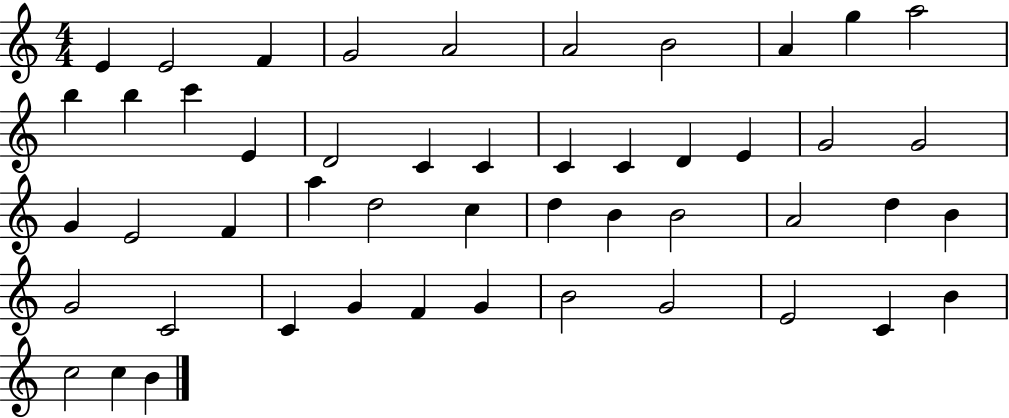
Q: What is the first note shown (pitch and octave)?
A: E4